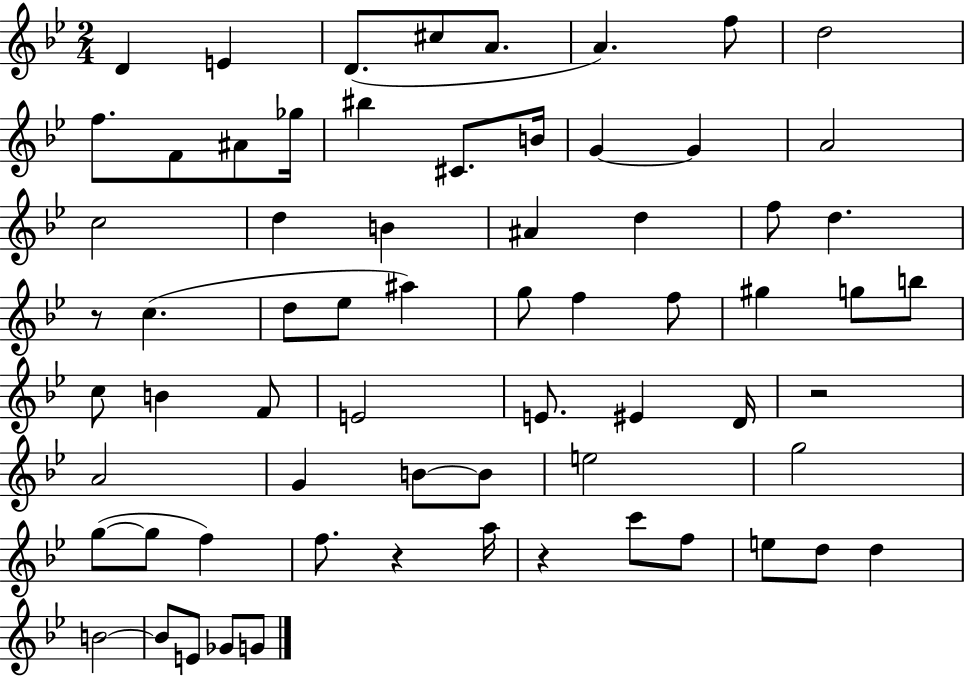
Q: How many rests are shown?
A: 4